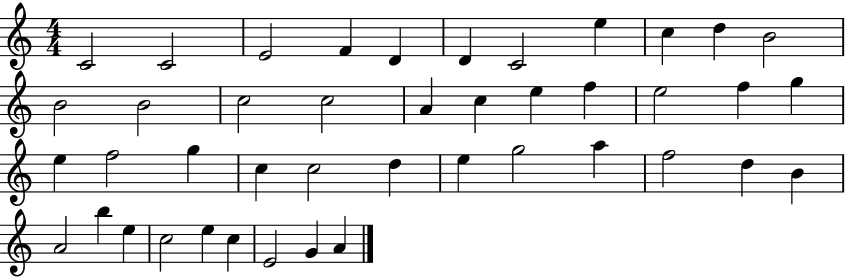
{
  \clef treble
  \numericTimeSignature
  \time 4/4
  \key c \major
  c'2 c'2 | e'2 f'4 d'4 | d'4 c'2 e''4 | c''4 d''4 b'2 | \break b'2 b'2 | c''2 c''2 | a'4 c''4 e''4 f''4 | e''2 f''4 g''4 | \break e''4 f''2 g''4 | c''4 c''2 d''4 | e''4 g''2 a''4 | f''2 d''4 b'4 | \break a'2 b''4 e''4 | c''2 e''4 c''4 | e'2 g'4 a'4 | \bar "|."
}